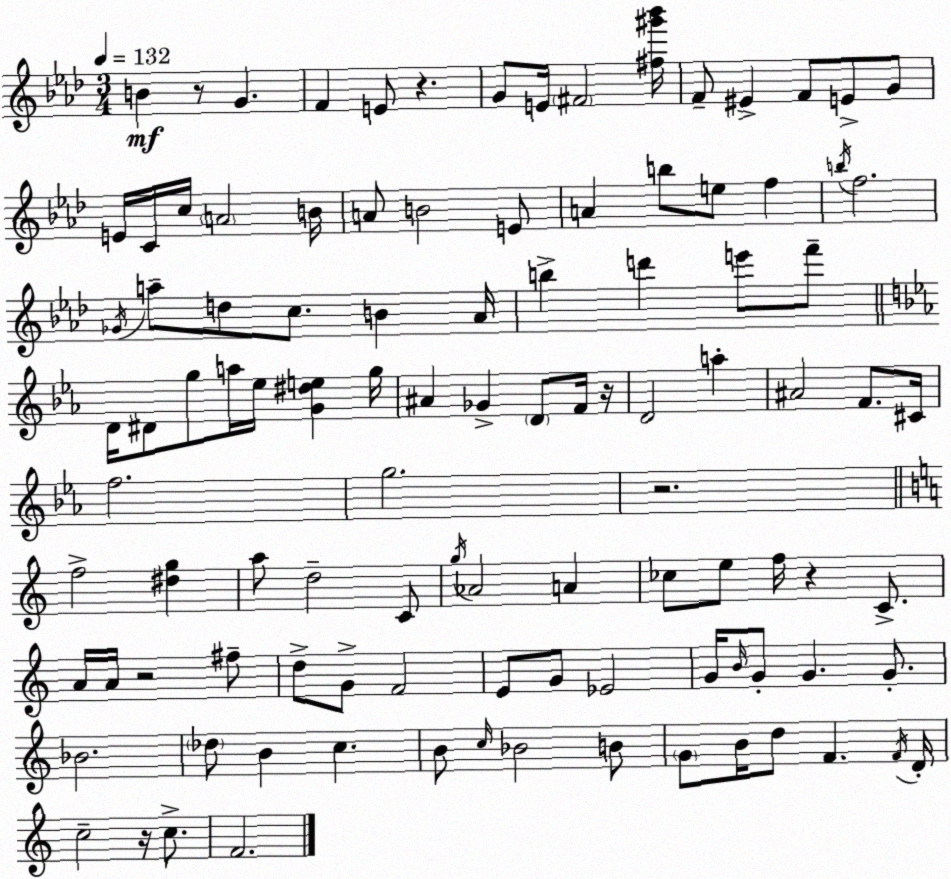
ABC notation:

X:1
T:
M:3/4
L:1/8
Q:1/4=132
K:Fm
!mf!=B2 z G3 | F2 =E z3 | G =E/2 ^F4 [^f^g'b']/2 | !tenuto!F !accent!^E2 F !accent!=E G |
=E/2 C/2 c/2 =A4 =B/2 | =A =B4 =E | =A2 =b =e f2 | {/=b/2} f6 |
{/_G/2} !tenuto!=a =d c3/2 =B2 _A/2 | !accent!=b2 =d'2 =e' !tenuto!f' ||
K:Cm
D/2 ^D g =a/2 e/2 [G^d=e]2 g/2 | ^A2 !accent!_G2 D F/2 z/2 | D4 .=a2 | ^A4 F3/2 ^C/2 |
f6 | g6 | z6 ||
K:C
!accent!f4 [^dg]2 | a !tenuto!d4 C | {/g/2} _A4 =A2 | _c e f/2 z2 !accent!=C3/2 |
A/2 A/2 z4 !tenuto!^f | !accent!d !accent!G F4 | E G _E4 | G/2 {B/2} .G G3 .G3/2 |
_B6 | _d B2 c3 | B {c/2} _B4 =B | G B/2 d F3 {/F/2} .D/2 |
!tenuto!c4 z/2 !accent!c3/2 | F6 |]